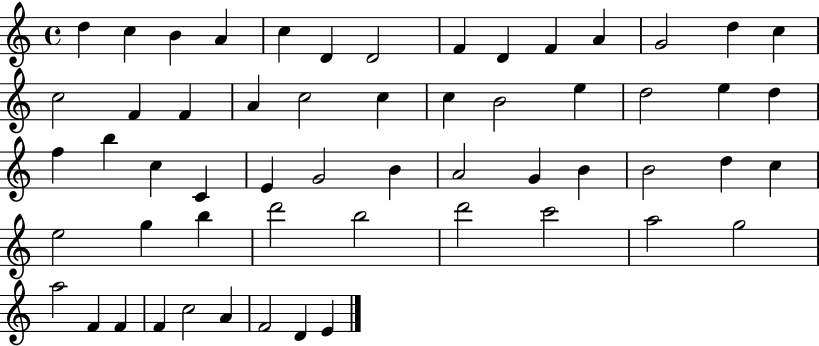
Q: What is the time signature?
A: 4/4